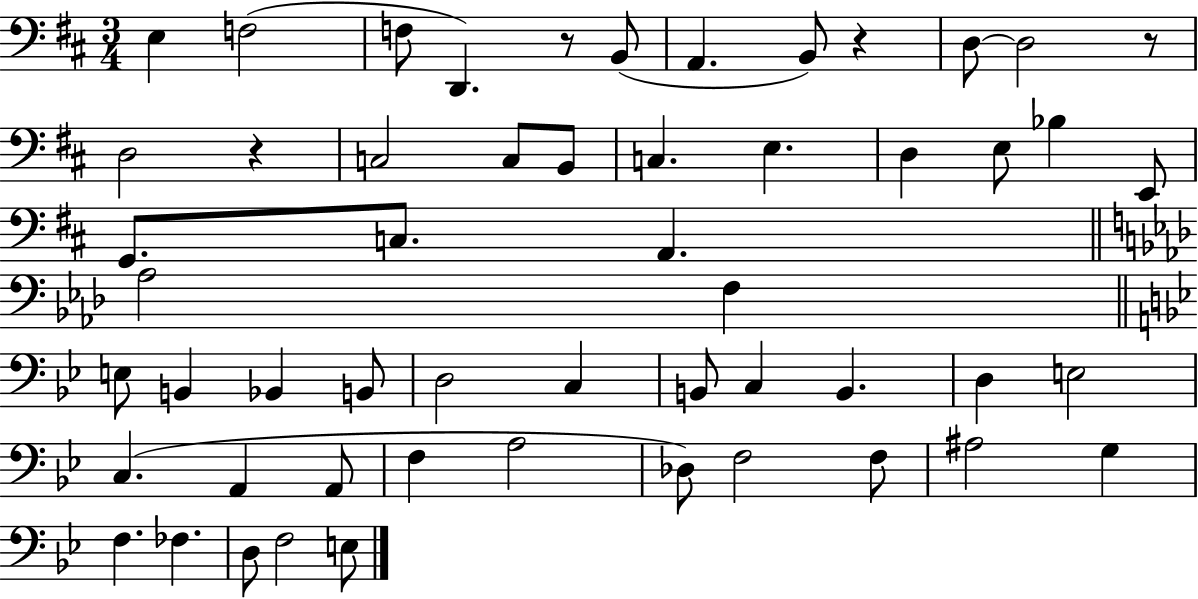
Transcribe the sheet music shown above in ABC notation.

X:1
T:
M:3/4
L:1/8
K:D clef=bass
E,2 (=F,4 | =F, D,,3) z (B,, | A,,3 B,,) z2 | D,- D,4 z |
D,4 z2 | =C,4 =C, B,, | =C,3 E,3 | D,2 E, _B,2 E,, |
G,,3/2 =C,3/2 A,,3 ||
K:Fm clef=bass
A,4 F,2 ||
K:Bb clef=bass
=E, =B,,2 _B,,2 =B,, | D,4 C,2 | =B,, C,2 =B,,3 | D,2 =E,4 |
(C,3 A,,2 A,, | F,2 A,4 | _D,) F,4 F, | ^A,4 G,2 |
F,3 _F,3 | D, F,4 =E, |]